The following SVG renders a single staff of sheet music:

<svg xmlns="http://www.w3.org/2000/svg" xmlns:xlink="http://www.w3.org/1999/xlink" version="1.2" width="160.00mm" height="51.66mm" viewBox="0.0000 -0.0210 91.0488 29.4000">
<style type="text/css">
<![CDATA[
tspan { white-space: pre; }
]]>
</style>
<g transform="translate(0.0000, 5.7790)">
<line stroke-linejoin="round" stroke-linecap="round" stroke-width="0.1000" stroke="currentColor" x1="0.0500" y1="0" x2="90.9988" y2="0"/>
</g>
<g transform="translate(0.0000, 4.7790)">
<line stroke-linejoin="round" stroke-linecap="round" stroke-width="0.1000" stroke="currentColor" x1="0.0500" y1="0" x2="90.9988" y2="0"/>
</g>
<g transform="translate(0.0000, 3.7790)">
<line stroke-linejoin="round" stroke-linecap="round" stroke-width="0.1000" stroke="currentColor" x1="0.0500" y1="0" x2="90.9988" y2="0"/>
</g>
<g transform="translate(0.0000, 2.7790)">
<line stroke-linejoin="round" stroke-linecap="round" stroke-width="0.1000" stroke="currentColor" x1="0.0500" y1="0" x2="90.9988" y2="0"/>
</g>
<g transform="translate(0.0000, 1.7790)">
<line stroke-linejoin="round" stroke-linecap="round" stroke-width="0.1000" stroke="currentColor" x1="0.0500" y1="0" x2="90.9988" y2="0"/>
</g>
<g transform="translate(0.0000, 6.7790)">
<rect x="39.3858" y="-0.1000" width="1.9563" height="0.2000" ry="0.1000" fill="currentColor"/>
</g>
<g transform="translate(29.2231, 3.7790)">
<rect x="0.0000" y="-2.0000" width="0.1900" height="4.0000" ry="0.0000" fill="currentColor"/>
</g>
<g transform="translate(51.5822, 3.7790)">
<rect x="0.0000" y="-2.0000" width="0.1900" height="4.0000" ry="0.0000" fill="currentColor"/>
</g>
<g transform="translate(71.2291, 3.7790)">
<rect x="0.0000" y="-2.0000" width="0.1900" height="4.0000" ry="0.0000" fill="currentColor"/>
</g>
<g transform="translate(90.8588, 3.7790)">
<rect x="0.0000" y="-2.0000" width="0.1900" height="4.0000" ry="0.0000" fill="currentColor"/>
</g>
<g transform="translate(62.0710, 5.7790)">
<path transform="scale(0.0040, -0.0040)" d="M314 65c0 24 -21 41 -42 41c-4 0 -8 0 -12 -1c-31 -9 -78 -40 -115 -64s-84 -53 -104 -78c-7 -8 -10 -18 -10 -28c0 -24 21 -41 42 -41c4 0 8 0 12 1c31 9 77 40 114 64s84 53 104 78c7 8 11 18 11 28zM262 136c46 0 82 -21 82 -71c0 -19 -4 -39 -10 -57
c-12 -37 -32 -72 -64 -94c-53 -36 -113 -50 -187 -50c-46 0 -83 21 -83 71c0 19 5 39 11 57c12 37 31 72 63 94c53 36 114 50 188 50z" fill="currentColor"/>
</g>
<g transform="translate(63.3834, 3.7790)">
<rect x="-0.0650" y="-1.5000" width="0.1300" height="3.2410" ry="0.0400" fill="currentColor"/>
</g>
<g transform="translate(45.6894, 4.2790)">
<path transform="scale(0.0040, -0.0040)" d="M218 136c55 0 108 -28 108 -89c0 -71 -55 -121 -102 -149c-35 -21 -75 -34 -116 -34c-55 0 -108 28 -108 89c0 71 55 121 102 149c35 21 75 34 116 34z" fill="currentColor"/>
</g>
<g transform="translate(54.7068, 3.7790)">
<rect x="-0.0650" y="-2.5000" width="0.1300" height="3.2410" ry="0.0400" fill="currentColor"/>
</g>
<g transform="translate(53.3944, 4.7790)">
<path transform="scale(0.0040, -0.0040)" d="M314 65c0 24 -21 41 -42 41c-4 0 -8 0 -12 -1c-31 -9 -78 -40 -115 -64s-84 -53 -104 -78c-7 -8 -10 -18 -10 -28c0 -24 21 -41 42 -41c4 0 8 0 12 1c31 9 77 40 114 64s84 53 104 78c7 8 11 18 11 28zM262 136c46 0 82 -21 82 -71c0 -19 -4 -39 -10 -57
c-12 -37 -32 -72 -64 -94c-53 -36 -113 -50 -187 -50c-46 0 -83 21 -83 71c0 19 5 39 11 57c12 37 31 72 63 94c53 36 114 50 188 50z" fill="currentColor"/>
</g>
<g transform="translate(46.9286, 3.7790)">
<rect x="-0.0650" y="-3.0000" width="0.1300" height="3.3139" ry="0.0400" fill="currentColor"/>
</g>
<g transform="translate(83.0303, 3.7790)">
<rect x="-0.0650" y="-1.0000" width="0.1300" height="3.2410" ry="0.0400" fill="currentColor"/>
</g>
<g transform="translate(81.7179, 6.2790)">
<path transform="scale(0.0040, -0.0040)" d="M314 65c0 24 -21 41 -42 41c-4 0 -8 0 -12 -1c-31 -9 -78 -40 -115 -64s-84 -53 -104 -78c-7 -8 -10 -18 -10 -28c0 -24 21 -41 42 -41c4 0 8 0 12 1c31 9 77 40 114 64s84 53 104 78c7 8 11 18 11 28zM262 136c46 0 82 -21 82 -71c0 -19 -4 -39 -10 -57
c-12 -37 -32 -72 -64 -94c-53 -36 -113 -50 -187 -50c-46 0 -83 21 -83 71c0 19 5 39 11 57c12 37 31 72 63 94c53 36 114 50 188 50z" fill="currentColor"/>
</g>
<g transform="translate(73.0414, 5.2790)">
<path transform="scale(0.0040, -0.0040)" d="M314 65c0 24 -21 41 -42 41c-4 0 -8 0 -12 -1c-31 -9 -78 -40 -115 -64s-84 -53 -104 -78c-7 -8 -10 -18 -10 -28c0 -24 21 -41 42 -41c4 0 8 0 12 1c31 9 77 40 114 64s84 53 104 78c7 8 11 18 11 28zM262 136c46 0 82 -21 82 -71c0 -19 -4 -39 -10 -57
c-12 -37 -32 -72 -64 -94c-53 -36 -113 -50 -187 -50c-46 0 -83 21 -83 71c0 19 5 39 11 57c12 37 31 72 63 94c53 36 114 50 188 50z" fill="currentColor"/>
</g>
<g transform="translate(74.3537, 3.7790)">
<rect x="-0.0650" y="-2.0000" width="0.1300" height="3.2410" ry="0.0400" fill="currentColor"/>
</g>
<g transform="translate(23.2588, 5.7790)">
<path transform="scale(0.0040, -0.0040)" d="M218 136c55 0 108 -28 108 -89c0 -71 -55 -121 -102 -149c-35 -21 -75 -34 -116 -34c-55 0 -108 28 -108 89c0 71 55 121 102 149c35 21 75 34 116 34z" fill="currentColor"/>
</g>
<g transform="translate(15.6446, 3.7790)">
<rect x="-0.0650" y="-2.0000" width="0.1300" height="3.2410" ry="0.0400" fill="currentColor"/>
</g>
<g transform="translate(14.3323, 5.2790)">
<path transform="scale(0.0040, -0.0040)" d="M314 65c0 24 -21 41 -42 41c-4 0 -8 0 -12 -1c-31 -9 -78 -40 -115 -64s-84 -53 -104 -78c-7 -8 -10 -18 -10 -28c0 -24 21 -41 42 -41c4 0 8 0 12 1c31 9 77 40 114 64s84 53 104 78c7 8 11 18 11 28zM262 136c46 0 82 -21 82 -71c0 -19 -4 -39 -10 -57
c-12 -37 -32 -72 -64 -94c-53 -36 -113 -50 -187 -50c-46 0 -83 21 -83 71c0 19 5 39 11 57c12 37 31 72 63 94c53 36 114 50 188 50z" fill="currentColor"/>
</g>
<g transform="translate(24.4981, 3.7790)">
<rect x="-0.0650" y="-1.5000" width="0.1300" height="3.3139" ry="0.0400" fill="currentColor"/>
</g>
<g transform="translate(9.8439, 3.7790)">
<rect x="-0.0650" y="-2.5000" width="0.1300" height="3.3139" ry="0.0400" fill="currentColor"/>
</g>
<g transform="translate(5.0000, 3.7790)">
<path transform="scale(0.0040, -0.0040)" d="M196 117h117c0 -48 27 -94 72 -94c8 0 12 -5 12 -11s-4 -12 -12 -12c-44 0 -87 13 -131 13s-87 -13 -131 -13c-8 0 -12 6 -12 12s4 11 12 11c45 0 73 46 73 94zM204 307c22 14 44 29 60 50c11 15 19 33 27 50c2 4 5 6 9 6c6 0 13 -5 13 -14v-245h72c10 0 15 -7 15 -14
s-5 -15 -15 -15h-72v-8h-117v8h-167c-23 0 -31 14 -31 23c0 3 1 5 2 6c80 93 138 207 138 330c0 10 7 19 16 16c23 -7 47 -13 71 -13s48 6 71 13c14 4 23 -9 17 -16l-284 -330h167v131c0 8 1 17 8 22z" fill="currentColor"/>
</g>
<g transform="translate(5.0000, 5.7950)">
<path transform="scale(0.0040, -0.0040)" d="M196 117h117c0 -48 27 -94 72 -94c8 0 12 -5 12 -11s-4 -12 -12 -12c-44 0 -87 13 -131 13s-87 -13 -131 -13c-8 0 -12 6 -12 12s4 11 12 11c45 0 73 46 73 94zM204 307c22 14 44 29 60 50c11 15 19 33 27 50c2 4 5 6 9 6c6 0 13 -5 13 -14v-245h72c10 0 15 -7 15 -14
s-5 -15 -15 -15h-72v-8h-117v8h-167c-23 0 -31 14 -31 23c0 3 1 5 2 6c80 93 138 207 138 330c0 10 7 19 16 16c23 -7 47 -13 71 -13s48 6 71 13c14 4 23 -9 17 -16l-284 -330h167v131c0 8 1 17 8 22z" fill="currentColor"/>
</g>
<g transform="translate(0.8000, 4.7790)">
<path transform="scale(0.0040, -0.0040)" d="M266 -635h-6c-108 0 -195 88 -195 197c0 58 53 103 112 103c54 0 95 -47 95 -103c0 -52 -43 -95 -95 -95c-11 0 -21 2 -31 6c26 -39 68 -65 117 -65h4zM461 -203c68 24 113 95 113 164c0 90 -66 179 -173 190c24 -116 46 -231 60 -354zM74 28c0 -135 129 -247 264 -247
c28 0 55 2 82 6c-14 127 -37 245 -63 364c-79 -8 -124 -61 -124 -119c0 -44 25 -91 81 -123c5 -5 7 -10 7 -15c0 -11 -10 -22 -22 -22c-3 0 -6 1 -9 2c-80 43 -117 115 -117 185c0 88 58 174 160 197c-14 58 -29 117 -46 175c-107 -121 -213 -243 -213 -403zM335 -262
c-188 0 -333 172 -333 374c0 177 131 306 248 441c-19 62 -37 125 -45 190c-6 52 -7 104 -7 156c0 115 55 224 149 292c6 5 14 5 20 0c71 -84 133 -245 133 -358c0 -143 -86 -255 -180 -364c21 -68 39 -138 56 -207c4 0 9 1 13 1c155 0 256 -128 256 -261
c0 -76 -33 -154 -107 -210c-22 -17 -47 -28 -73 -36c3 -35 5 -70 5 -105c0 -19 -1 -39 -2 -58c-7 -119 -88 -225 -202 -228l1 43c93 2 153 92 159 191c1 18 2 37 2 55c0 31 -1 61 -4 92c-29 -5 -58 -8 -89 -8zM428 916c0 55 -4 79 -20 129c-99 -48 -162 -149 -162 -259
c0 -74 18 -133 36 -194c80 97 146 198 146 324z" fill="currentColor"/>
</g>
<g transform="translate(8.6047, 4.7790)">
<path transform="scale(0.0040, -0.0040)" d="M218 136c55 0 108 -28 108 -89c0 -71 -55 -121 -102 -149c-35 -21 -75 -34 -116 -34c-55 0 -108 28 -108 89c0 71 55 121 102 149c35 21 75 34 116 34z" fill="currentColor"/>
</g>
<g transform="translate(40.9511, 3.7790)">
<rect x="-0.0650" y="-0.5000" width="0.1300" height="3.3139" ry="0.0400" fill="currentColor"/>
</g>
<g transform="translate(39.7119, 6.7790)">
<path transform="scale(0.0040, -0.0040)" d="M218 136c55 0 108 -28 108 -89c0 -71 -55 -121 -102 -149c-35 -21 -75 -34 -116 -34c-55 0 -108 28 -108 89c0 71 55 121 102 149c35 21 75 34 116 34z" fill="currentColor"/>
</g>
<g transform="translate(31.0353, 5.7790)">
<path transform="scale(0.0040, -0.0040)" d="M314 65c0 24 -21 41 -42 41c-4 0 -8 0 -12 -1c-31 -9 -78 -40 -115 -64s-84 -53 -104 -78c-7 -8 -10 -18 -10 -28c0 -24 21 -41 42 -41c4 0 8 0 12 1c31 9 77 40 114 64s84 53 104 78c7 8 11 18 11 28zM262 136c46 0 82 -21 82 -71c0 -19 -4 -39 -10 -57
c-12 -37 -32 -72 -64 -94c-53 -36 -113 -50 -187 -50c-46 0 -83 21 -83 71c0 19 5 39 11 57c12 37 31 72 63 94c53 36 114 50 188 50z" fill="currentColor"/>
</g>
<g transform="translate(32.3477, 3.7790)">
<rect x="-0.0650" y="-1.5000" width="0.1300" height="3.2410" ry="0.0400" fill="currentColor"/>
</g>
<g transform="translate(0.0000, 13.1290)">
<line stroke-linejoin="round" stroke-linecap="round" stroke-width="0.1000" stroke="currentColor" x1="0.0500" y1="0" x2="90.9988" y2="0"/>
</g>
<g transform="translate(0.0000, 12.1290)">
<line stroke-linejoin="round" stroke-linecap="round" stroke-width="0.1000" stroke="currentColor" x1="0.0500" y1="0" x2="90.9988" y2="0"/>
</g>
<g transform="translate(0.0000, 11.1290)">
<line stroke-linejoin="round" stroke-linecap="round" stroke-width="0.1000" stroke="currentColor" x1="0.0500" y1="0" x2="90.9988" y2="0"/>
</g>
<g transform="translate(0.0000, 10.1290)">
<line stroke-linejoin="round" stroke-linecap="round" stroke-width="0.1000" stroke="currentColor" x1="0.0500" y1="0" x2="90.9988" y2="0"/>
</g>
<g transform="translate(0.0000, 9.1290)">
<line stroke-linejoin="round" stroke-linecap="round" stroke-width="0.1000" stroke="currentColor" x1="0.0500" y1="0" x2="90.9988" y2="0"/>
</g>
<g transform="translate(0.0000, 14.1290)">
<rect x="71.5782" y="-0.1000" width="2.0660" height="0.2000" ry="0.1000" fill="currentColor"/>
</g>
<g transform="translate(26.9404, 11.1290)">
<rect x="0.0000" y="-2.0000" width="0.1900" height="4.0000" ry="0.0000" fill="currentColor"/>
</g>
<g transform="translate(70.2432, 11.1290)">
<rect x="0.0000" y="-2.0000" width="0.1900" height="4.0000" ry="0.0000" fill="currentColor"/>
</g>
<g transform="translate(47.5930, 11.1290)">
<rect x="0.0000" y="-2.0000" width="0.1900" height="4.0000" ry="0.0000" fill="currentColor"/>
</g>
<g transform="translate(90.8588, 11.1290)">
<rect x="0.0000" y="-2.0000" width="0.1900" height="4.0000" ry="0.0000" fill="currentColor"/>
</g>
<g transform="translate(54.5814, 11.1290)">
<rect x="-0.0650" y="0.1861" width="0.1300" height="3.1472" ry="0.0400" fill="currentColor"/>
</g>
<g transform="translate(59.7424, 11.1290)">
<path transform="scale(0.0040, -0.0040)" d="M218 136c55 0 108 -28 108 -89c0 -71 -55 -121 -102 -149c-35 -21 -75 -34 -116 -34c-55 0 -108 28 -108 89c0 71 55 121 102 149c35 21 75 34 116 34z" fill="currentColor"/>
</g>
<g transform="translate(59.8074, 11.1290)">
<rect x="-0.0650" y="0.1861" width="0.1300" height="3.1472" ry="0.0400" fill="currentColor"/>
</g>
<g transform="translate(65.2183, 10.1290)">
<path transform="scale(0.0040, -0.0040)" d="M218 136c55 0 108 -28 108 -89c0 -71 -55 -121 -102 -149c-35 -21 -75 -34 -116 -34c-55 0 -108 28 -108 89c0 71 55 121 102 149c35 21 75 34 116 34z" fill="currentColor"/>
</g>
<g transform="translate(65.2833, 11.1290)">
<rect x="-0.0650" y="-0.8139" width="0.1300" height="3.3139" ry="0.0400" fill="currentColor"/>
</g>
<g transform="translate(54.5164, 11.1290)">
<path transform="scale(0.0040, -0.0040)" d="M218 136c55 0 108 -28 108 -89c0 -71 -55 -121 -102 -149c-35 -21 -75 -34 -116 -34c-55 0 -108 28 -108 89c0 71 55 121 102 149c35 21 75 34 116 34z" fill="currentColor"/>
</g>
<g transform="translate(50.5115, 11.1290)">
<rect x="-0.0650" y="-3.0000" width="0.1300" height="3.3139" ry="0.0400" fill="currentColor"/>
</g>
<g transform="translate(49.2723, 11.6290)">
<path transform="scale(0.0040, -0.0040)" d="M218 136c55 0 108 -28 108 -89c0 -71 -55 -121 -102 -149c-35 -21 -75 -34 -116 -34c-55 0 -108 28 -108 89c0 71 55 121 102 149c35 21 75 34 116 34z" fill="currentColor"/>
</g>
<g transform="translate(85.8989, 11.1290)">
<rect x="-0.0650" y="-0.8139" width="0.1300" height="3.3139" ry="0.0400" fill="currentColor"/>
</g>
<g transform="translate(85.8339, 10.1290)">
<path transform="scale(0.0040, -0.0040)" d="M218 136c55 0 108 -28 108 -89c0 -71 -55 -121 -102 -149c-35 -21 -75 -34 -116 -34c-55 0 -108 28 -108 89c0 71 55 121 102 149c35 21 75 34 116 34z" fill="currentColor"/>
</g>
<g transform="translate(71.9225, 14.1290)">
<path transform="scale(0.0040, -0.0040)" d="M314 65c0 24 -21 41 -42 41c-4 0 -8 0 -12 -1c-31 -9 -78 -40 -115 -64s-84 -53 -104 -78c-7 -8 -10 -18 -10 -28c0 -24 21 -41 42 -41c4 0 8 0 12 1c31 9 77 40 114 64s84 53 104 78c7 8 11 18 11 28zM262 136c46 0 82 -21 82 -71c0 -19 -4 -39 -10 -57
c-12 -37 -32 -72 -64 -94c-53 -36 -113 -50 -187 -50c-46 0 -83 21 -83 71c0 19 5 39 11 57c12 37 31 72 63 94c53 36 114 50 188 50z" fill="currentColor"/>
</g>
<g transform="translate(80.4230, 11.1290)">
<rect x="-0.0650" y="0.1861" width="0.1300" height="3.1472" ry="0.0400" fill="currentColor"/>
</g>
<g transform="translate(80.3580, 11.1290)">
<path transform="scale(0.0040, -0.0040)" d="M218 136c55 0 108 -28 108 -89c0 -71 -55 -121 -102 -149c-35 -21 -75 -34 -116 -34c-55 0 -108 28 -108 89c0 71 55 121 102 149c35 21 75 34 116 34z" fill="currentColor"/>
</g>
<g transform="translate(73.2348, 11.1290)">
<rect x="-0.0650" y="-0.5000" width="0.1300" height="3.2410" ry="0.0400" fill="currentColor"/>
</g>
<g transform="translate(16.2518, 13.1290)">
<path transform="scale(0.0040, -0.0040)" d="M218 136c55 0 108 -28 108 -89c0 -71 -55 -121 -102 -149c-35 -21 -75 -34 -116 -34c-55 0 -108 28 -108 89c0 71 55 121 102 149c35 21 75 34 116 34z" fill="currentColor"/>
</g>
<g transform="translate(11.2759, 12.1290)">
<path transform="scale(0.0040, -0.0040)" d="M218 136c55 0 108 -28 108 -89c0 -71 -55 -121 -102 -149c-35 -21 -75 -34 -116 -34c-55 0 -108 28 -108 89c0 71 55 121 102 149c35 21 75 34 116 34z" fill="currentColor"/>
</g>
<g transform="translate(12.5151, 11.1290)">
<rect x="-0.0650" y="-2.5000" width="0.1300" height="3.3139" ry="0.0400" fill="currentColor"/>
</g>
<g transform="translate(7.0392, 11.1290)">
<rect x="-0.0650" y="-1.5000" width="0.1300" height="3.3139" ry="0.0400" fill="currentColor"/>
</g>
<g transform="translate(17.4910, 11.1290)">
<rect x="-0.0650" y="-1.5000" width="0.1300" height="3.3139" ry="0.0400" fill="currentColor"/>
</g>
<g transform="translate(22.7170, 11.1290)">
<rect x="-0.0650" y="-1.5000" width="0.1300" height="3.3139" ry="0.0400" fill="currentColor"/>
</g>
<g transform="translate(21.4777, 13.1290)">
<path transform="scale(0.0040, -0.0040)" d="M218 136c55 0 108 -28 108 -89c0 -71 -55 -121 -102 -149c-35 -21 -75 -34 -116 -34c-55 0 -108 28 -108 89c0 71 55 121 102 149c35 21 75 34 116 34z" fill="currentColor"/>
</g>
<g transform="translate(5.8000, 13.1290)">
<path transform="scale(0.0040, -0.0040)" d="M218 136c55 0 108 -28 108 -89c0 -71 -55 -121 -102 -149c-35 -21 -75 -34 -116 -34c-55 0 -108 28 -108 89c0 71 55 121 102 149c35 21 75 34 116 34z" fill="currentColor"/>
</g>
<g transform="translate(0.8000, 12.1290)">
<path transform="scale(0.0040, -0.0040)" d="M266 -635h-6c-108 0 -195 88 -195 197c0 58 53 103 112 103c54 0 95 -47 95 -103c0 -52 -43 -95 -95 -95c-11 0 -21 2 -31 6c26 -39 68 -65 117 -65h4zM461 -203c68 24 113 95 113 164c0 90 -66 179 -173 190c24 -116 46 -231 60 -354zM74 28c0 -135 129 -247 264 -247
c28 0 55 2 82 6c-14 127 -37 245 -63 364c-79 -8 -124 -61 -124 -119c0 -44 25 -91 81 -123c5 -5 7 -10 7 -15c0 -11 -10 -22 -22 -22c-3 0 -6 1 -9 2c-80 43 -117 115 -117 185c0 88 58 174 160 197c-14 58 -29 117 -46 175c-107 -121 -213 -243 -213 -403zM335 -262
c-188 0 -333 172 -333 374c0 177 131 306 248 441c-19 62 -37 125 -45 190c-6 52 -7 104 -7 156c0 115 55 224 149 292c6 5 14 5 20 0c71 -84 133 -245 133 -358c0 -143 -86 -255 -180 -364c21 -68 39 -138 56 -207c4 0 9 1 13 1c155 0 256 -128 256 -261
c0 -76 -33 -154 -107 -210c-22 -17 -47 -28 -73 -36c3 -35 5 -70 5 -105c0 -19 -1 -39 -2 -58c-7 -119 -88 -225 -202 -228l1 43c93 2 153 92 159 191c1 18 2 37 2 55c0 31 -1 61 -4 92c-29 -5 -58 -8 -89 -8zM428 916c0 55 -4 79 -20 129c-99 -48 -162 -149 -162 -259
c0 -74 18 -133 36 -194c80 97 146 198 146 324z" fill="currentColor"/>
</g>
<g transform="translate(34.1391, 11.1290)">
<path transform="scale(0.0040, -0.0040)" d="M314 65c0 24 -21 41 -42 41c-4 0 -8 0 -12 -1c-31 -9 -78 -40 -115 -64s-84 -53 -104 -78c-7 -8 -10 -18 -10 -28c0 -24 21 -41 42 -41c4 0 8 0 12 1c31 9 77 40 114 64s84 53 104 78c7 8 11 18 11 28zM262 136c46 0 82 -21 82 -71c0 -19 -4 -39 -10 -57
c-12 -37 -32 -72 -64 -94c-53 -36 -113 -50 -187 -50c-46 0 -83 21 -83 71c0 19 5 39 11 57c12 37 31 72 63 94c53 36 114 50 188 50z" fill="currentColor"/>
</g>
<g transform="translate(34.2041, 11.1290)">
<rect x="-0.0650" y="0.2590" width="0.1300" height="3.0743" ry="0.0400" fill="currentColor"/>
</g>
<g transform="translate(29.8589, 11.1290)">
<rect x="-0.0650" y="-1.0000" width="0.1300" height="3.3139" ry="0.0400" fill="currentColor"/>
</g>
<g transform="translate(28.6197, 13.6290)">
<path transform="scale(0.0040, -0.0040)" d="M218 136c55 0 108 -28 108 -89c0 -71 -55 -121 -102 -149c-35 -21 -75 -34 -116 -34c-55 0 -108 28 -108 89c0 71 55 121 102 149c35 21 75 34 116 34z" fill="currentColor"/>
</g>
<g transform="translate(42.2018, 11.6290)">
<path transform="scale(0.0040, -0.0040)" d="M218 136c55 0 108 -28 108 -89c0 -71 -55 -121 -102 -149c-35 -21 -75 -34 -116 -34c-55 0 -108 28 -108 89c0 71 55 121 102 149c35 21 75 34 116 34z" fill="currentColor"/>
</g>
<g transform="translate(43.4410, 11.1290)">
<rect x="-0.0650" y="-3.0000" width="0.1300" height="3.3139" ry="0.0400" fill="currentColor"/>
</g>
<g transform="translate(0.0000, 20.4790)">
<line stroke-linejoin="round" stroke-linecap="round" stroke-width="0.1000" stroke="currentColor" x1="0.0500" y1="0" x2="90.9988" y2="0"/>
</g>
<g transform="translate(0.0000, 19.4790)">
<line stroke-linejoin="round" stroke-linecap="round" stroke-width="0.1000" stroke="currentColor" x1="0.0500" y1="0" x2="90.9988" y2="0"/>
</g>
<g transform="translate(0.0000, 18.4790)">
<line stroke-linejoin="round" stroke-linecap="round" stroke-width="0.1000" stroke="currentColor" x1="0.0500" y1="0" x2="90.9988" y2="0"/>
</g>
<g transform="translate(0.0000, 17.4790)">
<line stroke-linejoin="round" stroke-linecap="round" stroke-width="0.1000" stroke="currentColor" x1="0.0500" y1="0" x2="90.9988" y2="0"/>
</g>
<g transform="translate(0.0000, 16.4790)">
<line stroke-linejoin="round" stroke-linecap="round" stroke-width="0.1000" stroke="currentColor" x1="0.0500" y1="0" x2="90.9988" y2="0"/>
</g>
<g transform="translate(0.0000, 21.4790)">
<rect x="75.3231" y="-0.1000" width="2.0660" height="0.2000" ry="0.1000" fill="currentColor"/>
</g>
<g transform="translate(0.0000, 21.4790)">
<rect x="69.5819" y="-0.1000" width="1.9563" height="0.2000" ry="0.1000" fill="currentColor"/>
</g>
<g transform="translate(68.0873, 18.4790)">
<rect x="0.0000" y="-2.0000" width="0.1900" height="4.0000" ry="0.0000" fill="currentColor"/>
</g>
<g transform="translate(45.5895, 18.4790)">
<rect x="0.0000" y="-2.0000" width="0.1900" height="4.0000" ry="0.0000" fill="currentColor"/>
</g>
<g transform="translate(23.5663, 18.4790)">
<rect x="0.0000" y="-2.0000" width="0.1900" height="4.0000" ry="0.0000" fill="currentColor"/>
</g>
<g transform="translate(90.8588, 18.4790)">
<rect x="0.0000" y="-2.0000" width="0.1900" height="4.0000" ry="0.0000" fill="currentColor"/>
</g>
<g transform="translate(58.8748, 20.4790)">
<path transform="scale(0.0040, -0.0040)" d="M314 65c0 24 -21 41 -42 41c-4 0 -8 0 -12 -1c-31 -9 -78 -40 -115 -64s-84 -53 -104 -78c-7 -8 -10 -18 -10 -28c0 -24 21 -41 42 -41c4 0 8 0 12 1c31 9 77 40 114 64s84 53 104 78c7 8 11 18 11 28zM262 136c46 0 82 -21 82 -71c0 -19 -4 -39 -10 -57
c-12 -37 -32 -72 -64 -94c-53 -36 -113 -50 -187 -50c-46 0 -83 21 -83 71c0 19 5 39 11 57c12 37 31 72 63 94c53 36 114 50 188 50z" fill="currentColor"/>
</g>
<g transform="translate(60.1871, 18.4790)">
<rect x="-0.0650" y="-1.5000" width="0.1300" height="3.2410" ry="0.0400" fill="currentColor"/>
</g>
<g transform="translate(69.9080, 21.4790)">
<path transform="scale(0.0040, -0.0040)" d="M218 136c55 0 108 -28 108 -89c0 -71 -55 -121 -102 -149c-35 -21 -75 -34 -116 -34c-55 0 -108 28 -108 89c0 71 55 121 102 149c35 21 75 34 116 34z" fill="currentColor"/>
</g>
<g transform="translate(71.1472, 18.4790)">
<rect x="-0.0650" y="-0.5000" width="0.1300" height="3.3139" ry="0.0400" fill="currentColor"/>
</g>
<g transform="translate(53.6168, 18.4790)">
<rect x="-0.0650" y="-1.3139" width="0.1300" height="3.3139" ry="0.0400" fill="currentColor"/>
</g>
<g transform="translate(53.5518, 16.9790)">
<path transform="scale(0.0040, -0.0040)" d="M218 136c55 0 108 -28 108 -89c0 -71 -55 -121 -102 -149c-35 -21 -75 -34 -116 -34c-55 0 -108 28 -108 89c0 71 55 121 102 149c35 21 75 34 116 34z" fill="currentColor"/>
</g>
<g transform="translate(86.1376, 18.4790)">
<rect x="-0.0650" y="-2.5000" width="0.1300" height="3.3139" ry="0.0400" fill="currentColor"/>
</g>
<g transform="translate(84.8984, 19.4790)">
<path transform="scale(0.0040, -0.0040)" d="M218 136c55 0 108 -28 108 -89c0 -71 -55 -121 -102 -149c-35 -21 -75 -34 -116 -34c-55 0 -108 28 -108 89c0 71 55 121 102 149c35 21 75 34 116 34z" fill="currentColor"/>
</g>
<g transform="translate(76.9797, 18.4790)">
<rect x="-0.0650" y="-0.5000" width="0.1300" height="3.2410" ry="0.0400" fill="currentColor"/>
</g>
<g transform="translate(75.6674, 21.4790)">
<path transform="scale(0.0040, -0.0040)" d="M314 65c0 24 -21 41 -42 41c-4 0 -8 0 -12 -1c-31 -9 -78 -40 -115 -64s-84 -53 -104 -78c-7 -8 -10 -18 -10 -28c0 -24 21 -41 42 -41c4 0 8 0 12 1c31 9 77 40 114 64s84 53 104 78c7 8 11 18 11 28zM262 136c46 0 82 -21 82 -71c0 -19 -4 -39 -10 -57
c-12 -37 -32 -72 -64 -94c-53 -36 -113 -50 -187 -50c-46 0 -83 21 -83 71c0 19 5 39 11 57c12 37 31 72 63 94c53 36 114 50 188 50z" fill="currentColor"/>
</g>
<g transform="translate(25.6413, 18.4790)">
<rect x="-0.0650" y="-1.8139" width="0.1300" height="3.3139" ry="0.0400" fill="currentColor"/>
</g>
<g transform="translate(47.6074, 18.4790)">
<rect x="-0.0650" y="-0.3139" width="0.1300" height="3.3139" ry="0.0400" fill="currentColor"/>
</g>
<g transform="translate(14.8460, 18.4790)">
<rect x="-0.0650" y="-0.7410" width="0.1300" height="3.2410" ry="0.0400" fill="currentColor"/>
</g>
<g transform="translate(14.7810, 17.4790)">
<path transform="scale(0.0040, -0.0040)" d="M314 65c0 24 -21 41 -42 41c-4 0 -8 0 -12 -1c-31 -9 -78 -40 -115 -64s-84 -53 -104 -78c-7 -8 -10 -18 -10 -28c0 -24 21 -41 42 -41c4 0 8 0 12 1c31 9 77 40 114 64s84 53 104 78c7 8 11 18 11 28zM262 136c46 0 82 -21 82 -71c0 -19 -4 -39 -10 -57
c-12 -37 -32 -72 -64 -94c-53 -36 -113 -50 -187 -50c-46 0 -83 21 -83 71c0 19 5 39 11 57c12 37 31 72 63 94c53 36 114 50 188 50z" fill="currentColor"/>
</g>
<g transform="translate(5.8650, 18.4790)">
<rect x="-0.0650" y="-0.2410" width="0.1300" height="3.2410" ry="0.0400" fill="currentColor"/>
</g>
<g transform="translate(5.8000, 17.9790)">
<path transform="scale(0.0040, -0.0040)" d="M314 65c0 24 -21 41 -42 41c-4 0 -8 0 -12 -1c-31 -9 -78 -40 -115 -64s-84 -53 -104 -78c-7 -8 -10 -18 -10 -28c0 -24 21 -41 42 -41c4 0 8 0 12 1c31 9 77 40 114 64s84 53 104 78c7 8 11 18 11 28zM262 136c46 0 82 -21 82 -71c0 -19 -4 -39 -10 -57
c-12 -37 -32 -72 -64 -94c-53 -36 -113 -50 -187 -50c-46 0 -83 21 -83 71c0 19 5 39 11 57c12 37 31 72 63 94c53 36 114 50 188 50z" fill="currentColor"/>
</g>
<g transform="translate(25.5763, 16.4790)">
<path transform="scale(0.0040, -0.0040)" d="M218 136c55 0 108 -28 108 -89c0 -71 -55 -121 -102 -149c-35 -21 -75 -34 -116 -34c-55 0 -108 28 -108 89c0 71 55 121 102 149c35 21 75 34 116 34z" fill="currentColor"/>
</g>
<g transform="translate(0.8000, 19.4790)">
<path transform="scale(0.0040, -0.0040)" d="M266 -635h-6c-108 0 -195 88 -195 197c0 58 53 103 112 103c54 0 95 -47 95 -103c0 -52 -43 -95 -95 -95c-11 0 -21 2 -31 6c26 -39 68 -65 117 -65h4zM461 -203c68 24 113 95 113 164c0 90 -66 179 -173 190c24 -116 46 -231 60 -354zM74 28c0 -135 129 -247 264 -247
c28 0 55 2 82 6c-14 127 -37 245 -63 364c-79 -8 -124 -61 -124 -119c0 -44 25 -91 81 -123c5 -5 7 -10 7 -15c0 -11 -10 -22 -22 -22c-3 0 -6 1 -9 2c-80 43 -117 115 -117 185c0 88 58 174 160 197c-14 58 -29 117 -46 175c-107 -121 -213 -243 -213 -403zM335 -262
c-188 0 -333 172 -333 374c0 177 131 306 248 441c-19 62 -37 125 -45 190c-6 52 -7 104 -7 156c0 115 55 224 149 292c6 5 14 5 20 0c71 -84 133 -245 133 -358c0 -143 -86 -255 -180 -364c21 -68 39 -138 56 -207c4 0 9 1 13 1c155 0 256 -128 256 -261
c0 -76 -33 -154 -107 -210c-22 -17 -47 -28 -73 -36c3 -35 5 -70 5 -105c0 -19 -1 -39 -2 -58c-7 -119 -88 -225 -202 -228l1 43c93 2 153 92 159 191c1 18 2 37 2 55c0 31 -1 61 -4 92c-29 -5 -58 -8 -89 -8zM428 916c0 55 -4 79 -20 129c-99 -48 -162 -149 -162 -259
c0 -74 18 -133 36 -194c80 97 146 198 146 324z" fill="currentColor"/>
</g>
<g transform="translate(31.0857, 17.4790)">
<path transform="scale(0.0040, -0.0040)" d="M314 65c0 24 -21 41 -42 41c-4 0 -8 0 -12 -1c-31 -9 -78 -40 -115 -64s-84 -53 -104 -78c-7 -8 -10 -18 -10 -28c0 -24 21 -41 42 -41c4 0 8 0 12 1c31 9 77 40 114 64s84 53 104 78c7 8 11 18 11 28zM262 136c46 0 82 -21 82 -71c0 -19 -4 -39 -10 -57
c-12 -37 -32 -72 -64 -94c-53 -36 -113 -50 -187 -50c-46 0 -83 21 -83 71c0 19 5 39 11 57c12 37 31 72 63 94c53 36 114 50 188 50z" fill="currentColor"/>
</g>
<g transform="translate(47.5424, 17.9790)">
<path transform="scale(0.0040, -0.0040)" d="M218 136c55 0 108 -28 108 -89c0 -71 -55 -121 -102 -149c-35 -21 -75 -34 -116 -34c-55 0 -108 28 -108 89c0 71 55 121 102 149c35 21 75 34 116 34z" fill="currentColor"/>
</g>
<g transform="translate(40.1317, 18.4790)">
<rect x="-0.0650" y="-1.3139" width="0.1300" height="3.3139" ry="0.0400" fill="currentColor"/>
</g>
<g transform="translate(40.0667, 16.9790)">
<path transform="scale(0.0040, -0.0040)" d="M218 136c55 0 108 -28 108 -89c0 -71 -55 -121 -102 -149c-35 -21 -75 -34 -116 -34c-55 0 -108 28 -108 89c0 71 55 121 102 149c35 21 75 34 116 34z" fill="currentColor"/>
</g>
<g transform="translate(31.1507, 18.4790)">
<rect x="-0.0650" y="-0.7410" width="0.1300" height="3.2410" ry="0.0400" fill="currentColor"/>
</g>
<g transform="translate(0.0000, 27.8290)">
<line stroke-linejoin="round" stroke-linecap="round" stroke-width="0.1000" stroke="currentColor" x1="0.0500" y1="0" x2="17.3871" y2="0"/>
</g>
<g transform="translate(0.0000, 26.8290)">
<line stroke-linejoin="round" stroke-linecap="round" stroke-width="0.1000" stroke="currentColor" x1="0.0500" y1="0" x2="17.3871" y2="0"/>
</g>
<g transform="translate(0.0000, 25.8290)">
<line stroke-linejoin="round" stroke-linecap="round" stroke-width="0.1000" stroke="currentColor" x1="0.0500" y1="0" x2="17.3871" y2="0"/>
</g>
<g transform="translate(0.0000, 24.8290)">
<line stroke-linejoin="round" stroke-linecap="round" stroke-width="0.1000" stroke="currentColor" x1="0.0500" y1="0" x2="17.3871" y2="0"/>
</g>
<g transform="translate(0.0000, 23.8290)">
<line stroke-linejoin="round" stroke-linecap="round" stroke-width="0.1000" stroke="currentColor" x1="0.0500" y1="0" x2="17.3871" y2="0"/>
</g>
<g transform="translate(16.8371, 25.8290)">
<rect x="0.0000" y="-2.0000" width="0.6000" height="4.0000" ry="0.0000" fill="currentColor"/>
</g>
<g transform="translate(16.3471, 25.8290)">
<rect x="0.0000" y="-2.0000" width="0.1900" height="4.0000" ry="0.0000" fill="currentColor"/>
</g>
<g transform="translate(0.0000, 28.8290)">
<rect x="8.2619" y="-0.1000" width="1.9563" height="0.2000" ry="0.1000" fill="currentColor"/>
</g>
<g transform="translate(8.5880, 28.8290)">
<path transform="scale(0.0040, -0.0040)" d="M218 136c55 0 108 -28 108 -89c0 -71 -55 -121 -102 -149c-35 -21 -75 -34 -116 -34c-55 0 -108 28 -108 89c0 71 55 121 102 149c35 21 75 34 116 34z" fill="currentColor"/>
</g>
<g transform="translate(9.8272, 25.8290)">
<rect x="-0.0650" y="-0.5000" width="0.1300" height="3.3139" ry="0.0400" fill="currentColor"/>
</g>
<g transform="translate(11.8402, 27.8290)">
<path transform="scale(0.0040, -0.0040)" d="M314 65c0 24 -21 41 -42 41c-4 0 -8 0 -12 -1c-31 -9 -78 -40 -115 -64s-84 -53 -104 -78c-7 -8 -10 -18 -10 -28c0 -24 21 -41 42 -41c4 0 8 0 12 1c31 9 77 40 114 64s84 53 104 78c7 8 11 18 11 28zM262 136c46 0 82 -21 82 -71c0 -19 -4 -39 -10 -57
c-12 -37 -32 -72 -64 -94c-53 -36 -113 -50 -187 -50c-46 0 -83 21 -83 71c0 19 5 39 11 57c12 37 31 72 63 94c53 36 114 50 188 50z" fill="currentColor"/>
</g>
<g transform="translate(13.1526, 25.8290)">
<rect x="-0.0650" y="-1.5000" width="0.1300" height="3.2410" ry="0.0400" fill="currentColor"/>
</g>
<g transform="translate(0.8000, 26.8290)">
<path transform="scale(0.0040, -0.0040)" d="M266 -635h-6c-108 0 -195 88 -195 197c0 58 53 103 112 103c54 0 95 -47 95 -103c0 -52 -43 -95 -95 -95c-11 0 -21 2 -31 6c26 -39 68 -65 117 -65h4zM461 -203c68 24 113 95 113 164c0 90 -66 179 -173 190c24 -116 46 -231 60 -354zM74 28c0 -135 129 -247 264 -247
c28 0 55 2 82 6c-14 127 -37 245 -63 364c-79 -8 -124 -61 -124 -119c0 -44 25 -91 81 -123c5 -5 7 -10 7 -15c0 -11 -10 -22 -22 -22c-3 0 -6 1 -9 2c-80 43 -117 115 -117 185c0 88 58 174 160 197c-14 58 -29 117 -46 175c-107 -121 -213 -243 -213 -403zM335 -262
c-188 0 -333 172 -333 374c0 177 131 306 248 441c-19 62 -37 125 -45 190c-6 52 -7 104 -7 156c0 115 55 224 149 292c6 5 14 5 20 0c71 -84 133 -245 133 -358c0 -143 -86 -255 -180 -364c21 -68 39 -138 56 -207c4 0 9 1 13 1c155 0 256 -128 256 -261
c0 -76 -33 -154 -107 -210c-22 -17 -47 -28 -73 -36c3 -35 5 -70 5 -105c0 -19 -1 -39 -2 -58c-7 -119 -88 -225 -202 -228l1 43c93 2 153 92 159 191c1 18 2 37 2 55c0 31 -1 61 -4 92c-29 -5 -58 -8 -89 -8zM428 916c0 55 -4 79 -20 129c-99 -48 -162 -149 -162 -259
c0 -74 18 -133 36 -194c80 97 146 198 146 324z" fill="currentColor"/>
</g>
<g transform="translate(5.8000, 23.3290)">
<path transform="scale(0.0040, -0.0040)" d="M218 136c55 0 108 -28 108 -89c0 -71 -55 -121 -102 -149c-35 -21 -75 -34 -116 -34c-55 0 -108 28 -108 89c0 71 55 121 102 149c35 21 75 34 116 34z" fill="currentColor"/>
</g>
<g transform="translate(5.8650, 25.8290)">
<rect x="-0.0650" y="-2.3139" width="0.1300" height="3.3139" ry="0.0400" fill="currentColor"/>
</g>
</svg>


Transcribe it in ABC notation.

X:1
T:
M:4/4
L:1/8
K:C
G2 F4 E2 | E4 C2 A2 | G4 E4 | F4 D4 |
E2 G2 E2 E2 | D2 B4 A2 | A2 B2 B2 d2 | C4 B2 d2 |
c4 d4 | f2 d4 e2 | c2 e2 E4 | C2 C4 G2 |
g2 C2 E4 |]